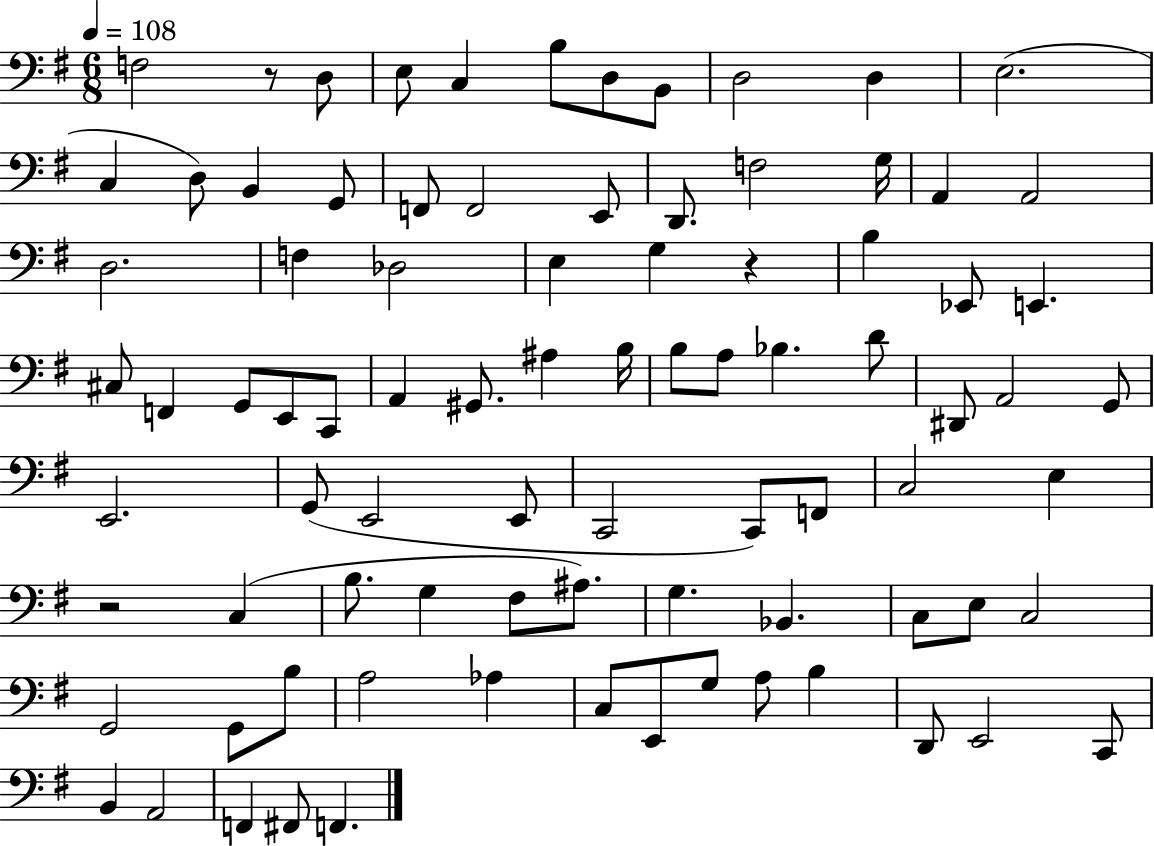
F3/h R/e D3/e E3/e C3/q B3/e D3/e B2/e D3/h D3/q E3/h. C3/q D3/e B2/q G2/e F2/e F2/h E2/e D2/e. F3/h G3/s A2/q A2/h D3/h. F3/q Db3/h E3/q G3/q R/q B3/q Eb2/e E2/q. C#3/e F2/q G2/e E2/e C2/e A2/q G#2/e. A#3/q B3/s B3/e A3/e Bb3/q. D4/e D#2/e A2/h G2/e E2/h. G2/e E2/h E2/e C2/h C2/e F2/e C3/h E3/q R/h C3/q B3/e. G3/q F#3/e A#3/e. G3/q. Bb2/q. C3/e E3/e C3/h G2/h G2/e B3/e A3/h Ab3/q C3/e E2/e G3/e A3/e B3/q D2/e E2/h C2/e B2/q A2/h F2/q F#2/e F2/q.